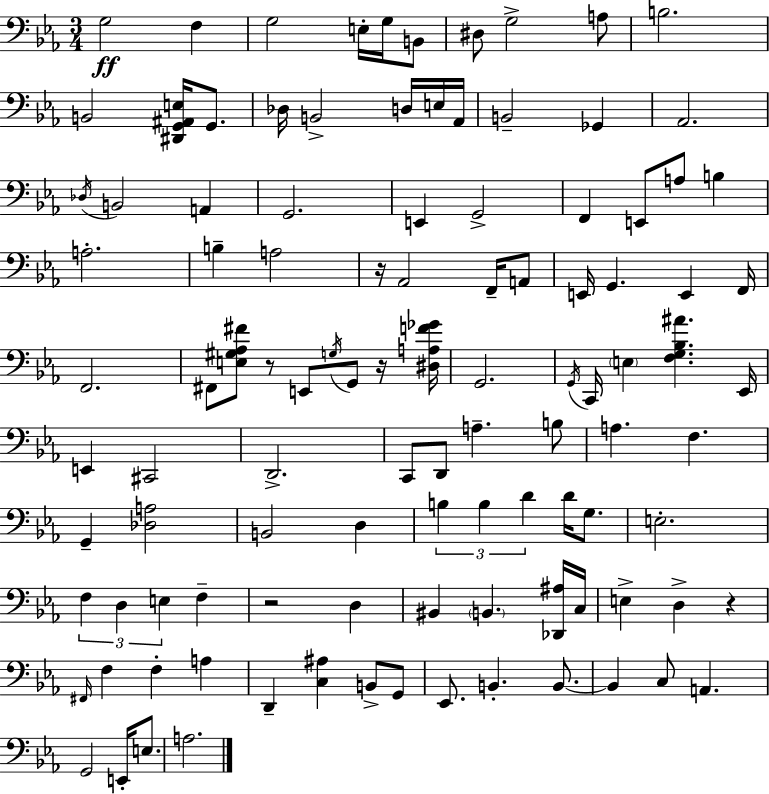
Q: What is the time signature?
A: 3/4